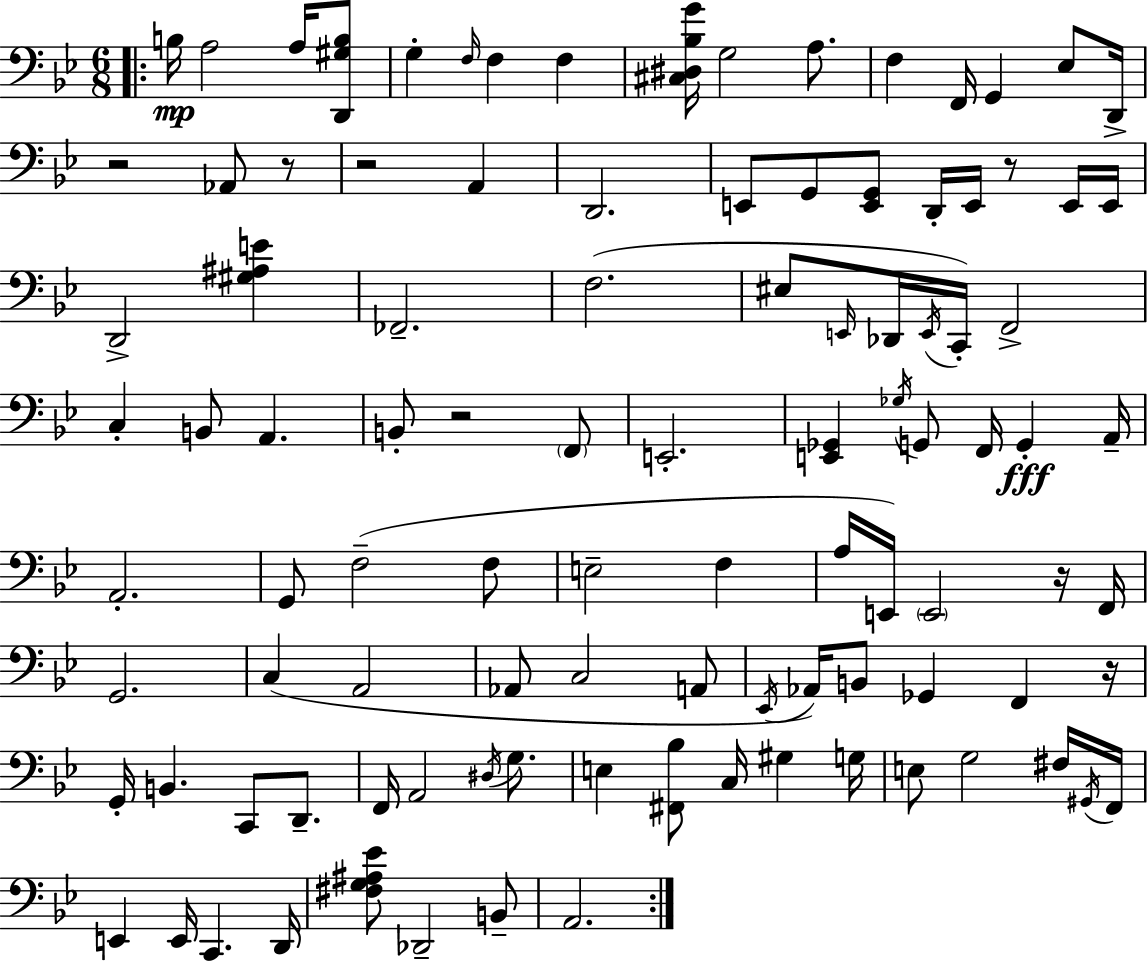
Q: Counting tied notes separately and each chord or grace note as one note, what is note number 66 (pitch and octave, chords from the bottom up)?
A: Ab2